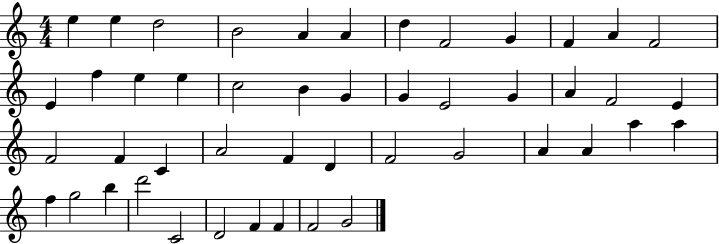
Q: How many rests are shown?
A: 0